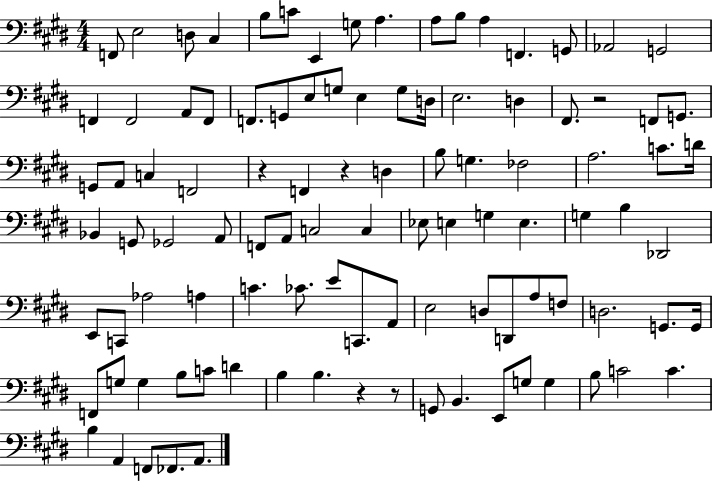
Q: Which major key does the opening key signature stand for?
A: E major